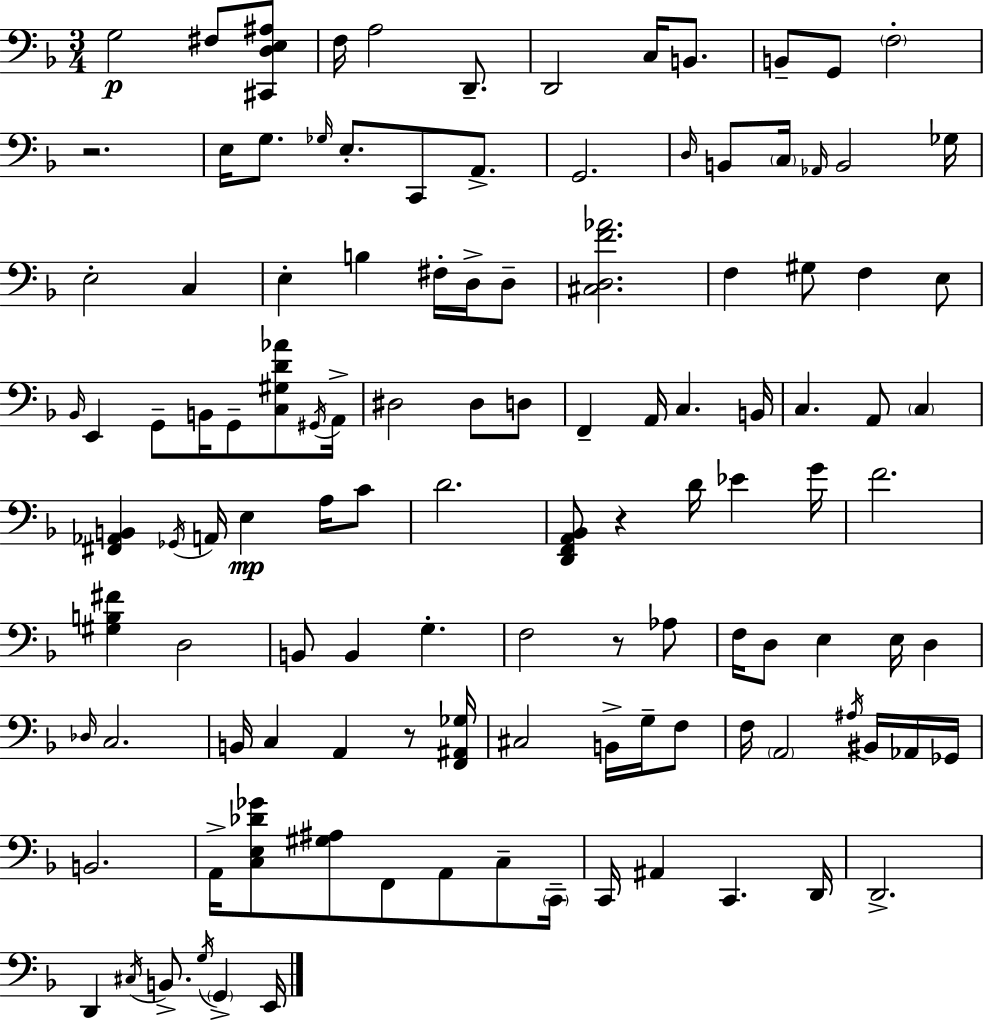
X:1
T:
M:3/4
L:1/8
K:F clef=bass
!p!G,4 ^F, [^C,,D,E,^A,] | F,/2 A,4 !tenuto!D,,3/2 | D,,4 C,/2 =B,,3/2 | !tenuto!=B,, G,, .F,4 |
z6 | E,/2 G,3/2 {_G,/2} .E,3/2 C,, !accent!A,,3/2 | G,,6 | {D,/2} =B,, C,/2 {_A,,/2} =B,,4 _G,/2 |
.E,4 C,2 | .E,2 =B,2 .^F,/2 !accent!D,/2 !tenuto!D, | [^C,D,F_A]6 | F,2 ^G, F,2 E, |
{B,,/2} E,,2 !tenuto!G,, =B,,/2 !tenuto!G,, [C,^G,D_A] {/^G,,/2} !accent!=A,,/2 | ^D,4 ^D, =D, | !tenuto!F,,2 A,,/2 C,3 =B,,/2 | C,3 A,, C,2 |
[^F,,_A,,=B,,]2 {/_G,,/2} =A,,/2 !mp!E,2 =A,/2 C | D6 | [D,,F,,A,,B,,] z2 D/2 _E2 G/2 | F6 |
[^G,=B,^F]2 D,4 | =B,, =B,,2 .G,3 | F,4 z _A, | F,/2 D, E,2 E,/2 D,2 |
{_D,/2} C,6 | =B,,/2 C,2 A,,2 z [F,,^A,,_G,]/2 | ^C,4 !accent!=B,,/2 !tenuto!G,/2 F, | F,/2 A,,4 {/^A,/2} ^B,,/2 _A,,/2 _G,,/2 |
=B,,6 | !accent!A,,/2 [C,E,_D_G] [^G,^A,] F,, =A,, !tenuto!C, !tenuto!C,,/2 | C,,/2 ^A,,2 C,,3 D,,/2 | !accent!D,,6 |
D,,2 {/^C,/2} !accent!=B,,3/2 {/G,/2} !accent!G,,2 E,,/2 |]